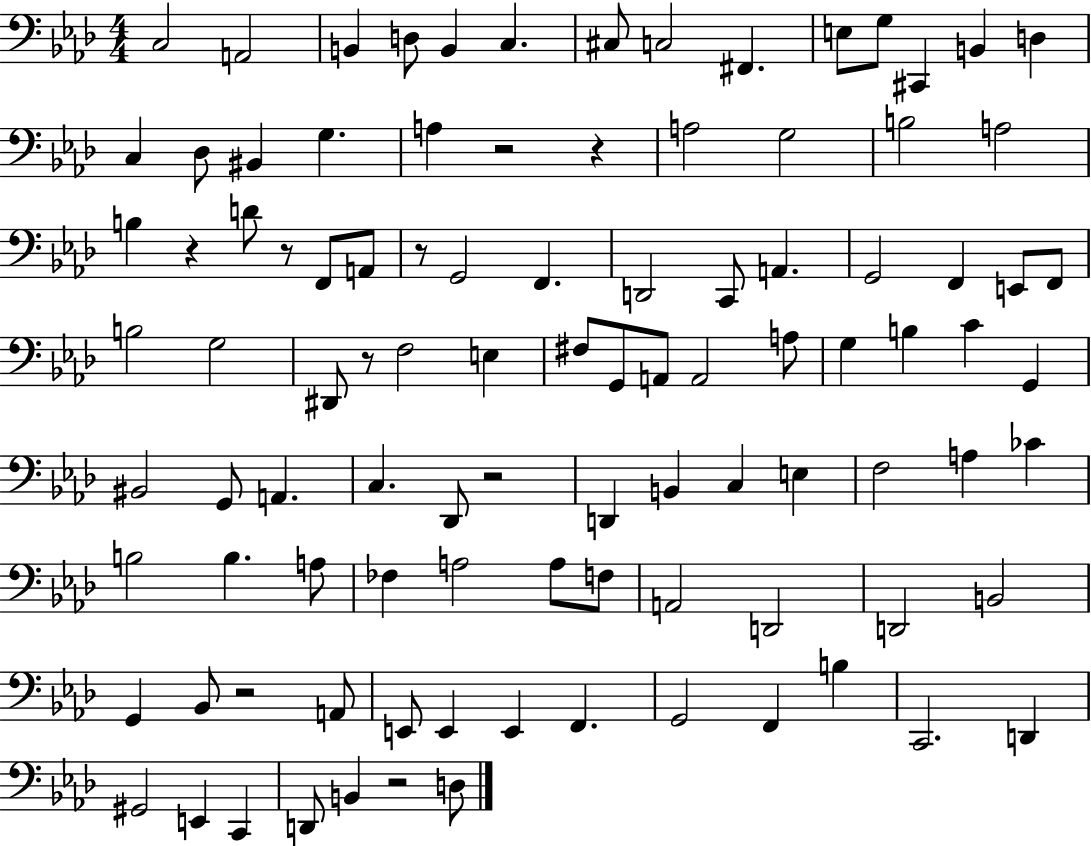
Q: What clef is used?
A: bass